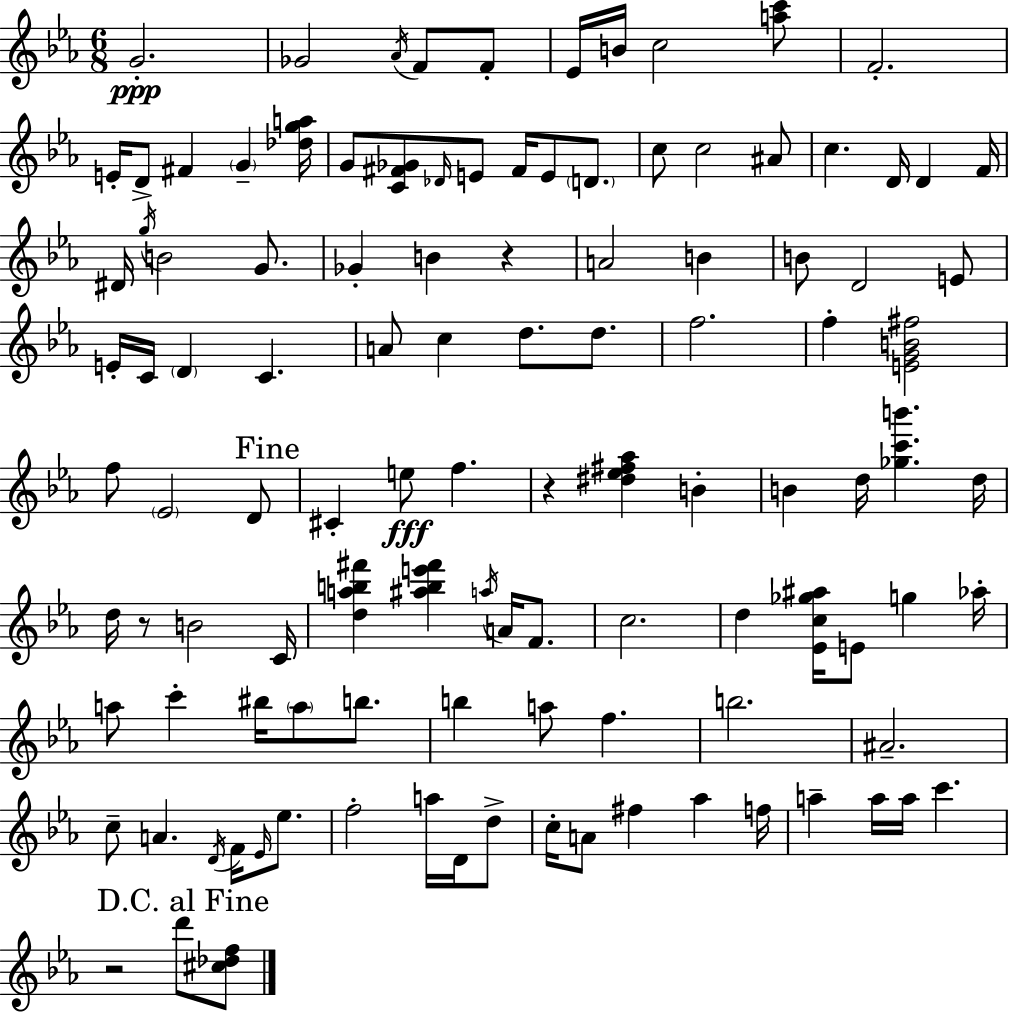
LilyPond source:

{
  \clef treble
  \numericTimeSignature
  \time 6/8
  \key c \minor
  g'2.-.\ppp | ges'2 \acciaccatura { aes'16 } f'8 f'8-. | ees'16 b'16 c''2 <a'' c'''>8 | f'2.-. | \break e'16-. d'8-> fis'4 \parenthesize g'4-- <des'' g'' a''>16 | g'8 <c' fis' ges'>8 \grace { des'16 } e'8 fis'16 e'8 \parenthesize d'8. | c''8 c''2 ais'8 | c''4. d'16 d'4 f'16 | \break dis'16 \acciaccatura { g''16 } b'2 g'8. | ges'4-. b'4 r4 | a'2 b'4 | b'8 d'2 e'8 | \break e'16-. c'16 \parenthesize d'4 c'4. | a'8 c''4 d''8. d''8. | f''2. | f''4-. <e' g' b' fis''>2 | \break f''8 \parenthesize ees'2 d'8 | \once \override Score.RehearsalMark.break-visibility = #begin-of-line-invisible \once \override Score.RehearsalMark.self-alignment-X = #RIGHT \mark "Fine" cis'4-. e''8\fff f''4. | r4 <dis'' ees'' fis'' aes''>4 b'4-. | b'4 d''16 <ges'' c''' b'''>4. d''16 | \break d''16 r8 b'2 c'16 | <d'' a'' b'' fis'''>4 <ais'' b'' e''' fis'''>4 \acciaccatura { a''16 } a'16 f'8. | c''2. | d''4 <ees' c'' ges'' ais''>16 e'8 g''4 aes''16-. | \break a''8 c'''4-. bis''16 \parenthesize a''8 b''8. | b''4 a''8 f''4. | b''2. | ais'2.-- | \break c''8-- a'4. \acciaccatura { d'16 } f'16 \grace { ees'16 } ees''8. | f''2-. a''16 d'16 d''8-> | c''16-. a'8 fis''4 aes''4 f''16 | a''4-- a''16 a''16 c'''4. | \break r2 d'''8 <cis'' des'' f''>8 | \once \override Score.RehearsalMark.break-visibility = #begin-of-line-invisible \once \override Score.RehearsalMark.self-alignment-X = #RIGHT \mark "D.C. al Fine" \bar "|."
}